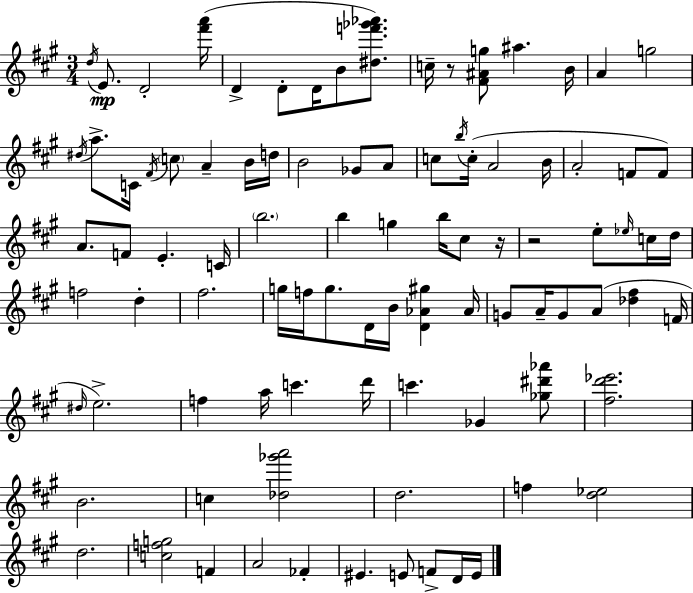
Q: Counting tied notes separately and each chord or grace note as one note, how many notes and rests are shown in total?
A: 92